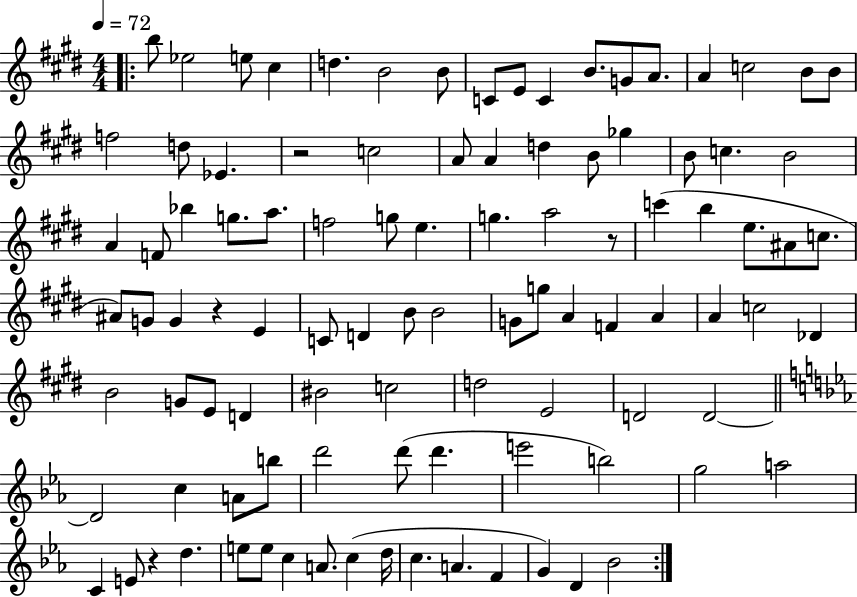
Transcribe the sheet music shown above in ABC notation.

X:1
T:
M:4/4
L:1/8
Q:1/4=72
K:E
|: b _e4 =e c2 | =d3 B4 B | =C E =C2 B3/2 =G A3/2 | A2 =c4 B B |
=f4 =d _E3 | z4 =c4 | A A2 =d2 B _g2 | B =c3 B4 |
A2 =F _b2 =g3/2 a3/2 | =f4 =g e3 | =g3 a4 z | (=c'2 b2 e3/2 ^A =c3/2 |
^A) =G =G2 z2 E2 | =C =D2 B B4 | =G =g A2 =F2 A2 | A2 =c4 _D2 |
B4 =G E =D2 | ^B4 =c4 | =d4 E4 | =D4 =D4- ||
K:Cm
D4 c2 =A =b | d'4 (d' d'3 | =e'4 =b4) | g4 =a4 |
C2 =E z2 d3 | =e =e c2 =A3/2 (c2 d/2 | c3 =A3 F2 | G2) D2 B4 :|